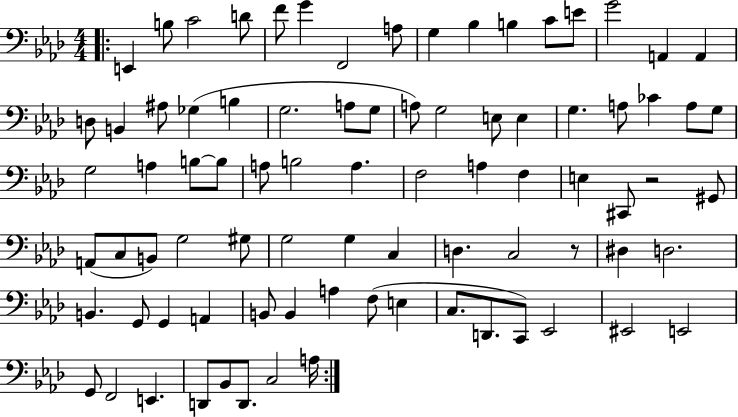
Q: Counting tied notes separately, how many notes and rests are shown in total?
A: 83